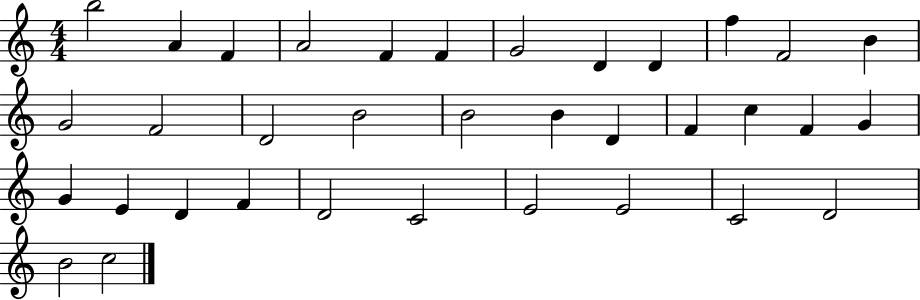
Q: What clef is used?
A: treble